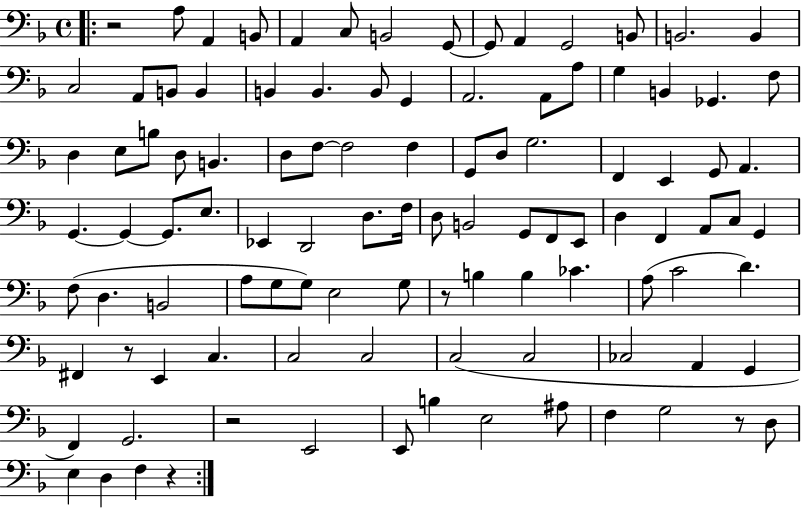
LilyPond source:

{
  \clef bass
  \time 4/4
  \defaultTimeSignature
  \key f \major
  \repeat volta 2 { \bar ".|:" r2 a8 a,4 b,8 | a,4 c8 b,2 g,8~ | g,8 a,4 g,2 b,8 | b,2. b,4 | \break c2 a,8 b,8 b,4 | b,4 b,4. b,8 g,4 | a,2. a,8 a8 | g4 b,4 ges,4. f8 | \break d4 e8 b8 d8 b,4. | d8 f8~ f2 f4 | g,8 d8 g2. | f,4 e,4 g,8 a,4. | \break g,4.~ g,4~ g,8. e8. | ees,4 d,2 d8. f16 | d8 b,2 g,8 f,8 e,8 | d4 f,4 a,8 c8 g,4 | \break f8( d4. b,2 | a8 g8 g8) e2 g8 | r8 b4 b4 ces'4. | a8( c'2 d'4.) | \break fis,4 r8 e,4 c4. | c2 c2 | c2( c2 | ces2 a,4 g,4 | \break f,4) g,2. | r2 e,2 | e,8 b4 e2 ais8 | f4 g2 r8 d8 | \break e4 d4 f4 r4 | }
}